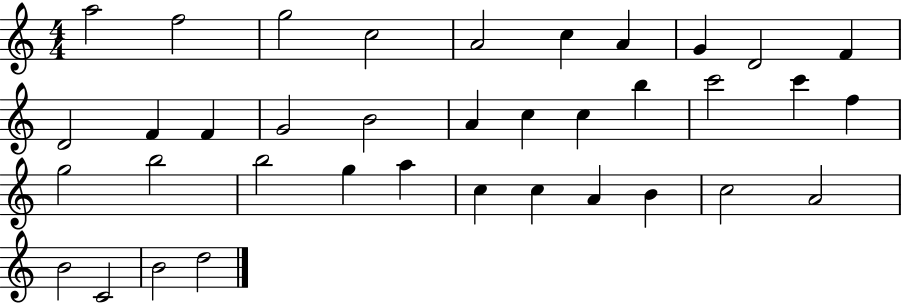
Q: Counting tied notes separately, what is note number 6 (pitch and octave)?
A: C5